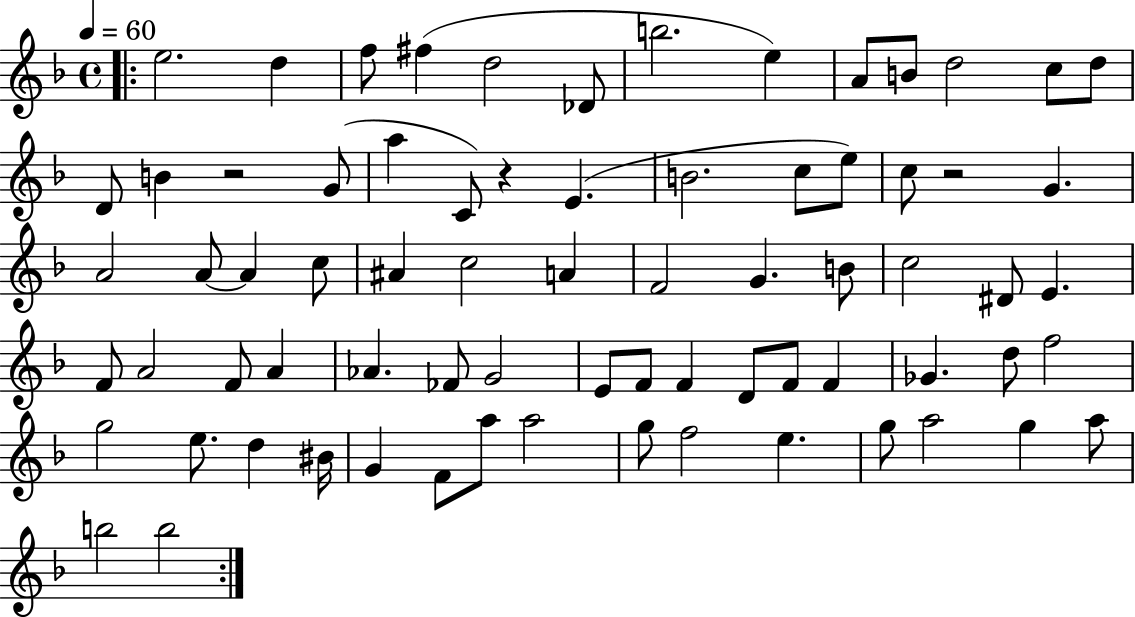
E5/h. D5/q F5/e F#5/q D5/h Db4/e B5/h. E5/q A4/e B4/e D5/h C5/e D5/e D4/e B4/q R/h G4/e A5/q C4/e R/q E4/q. B4/h. C5/e E5/e C5/e R/h G4/q. A4/h A4/e A4/q C5/e A#4/q C5/h A4/q F4/h G4/q. B4/e C5/h D#4/e E4/q. F4/e A4/h F4/e A4/q Ab4/q. Fb4/e G4/h E4/e F4/e F4/q D4/e F4/e F4/q Gb4/q. D5/e F5/h G5/h E5/e. D5/q B#4/s G4/q F4/e A5/e A5/h G5/e F5/h E5/q. G5/e A5/h G5/q A5/e B5/h B5/h